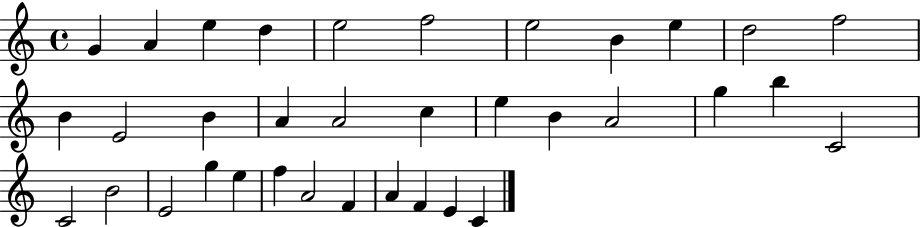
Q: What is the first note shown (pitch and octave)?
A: G4